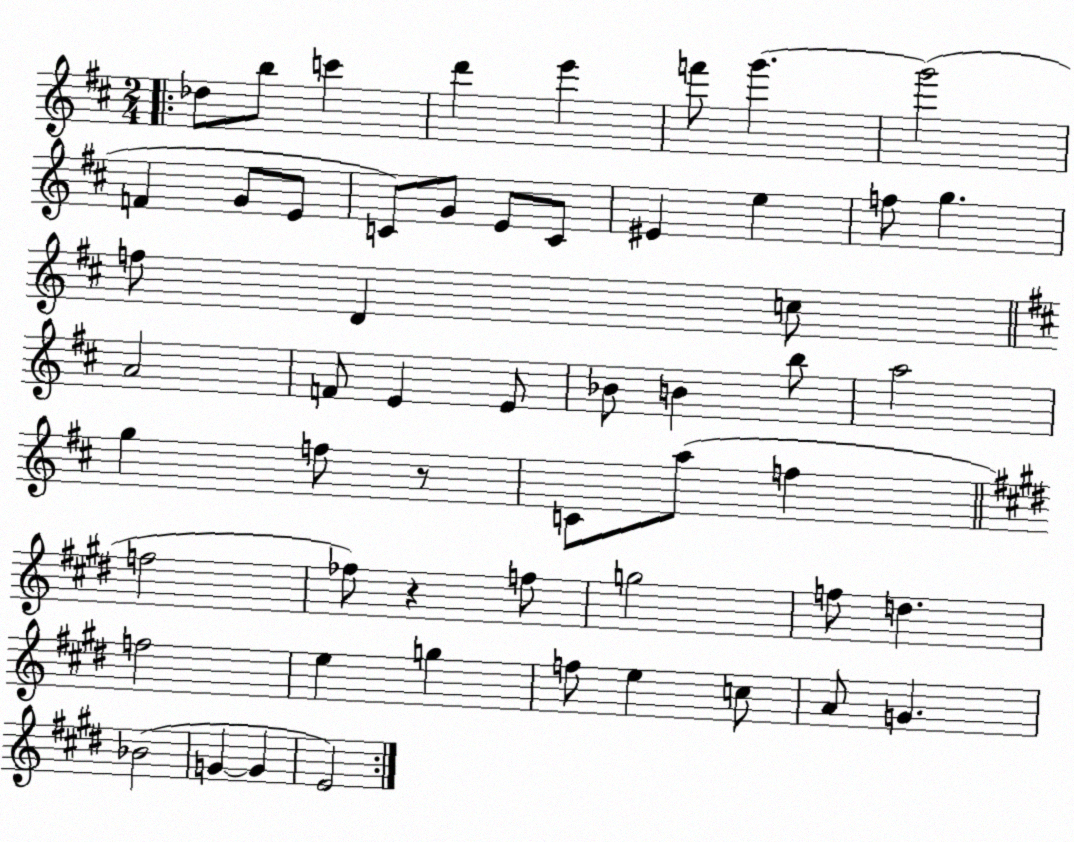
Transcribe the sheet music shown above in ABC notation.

X:1
T:
M:2/4
L:1/8
K:D
|: _d b =c'2 | d'2 e'2 | =f' g'3- | (g'4 |
=F2 G E | =C) G E =C | ^E2 =e2 | =f g3 |
=f D2 =c ||
K:D
A4 | =F E2 E | _B =B2 =b | a4 |
g2 =f z | =C (a =f2 ||
K:E
=f4 | _f) z2 =f | =g4 | =f =d3 |
=f4 | e2 =g2 | =f e2 =c | A =G3 |
(_B4 | =G2- =G2 | E4) :|